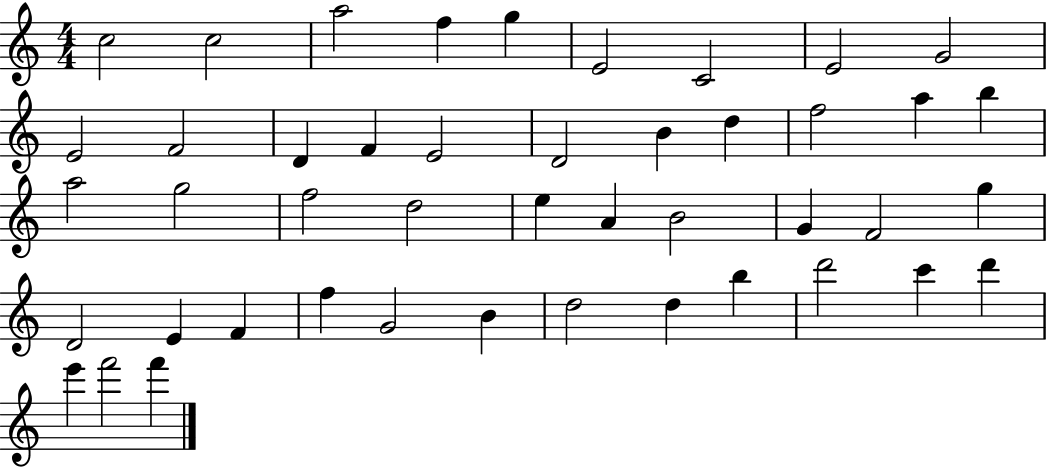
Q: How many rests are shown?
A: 0